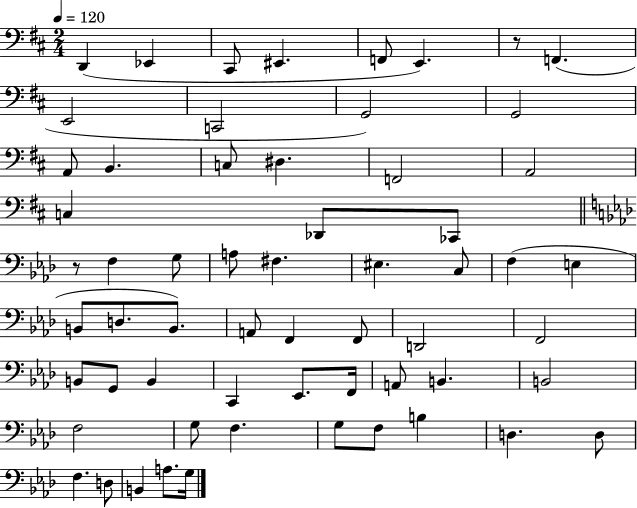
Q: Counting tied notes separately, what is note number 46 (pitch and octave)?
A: F3